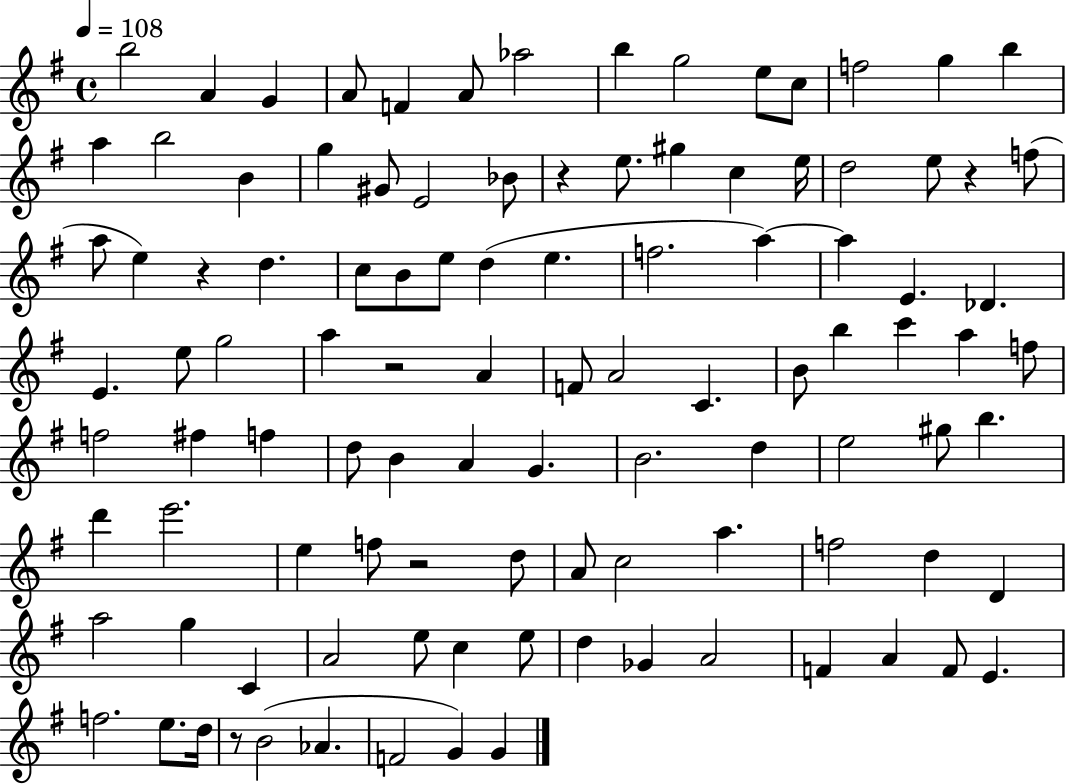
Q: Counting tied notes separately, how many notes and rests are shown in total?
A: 105